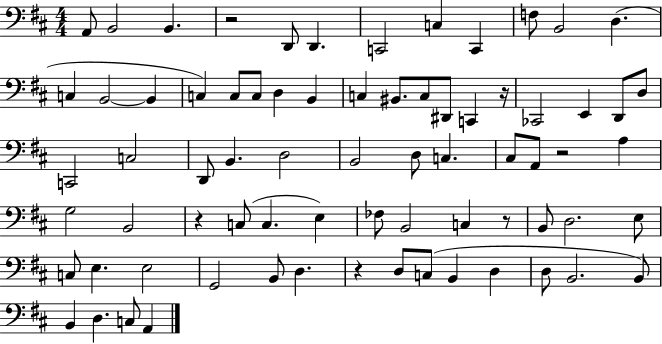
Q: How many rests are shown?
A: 6